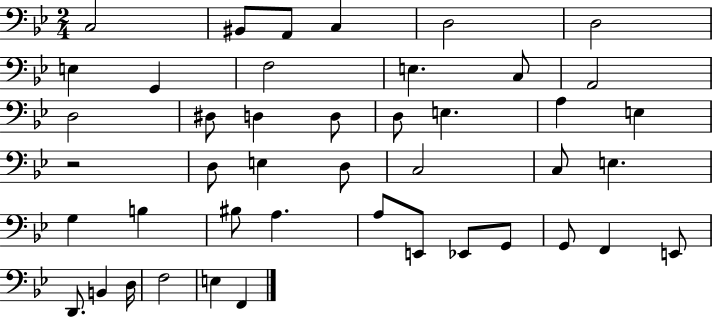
C3/h B#2/e A2/e C3/q D3/h D3/h E3/q G2/q F3/h E3/q. C3/e A2/h D3/h D#3/e D3/q D3/e D3/e E3/q. A3/q E3/q R/h D3/e E3/q D3/e C3/h C3/e E3/q. G3/q B3/q B#3/e A3/q. A3/e E2/e Eb2/e G2/e G2/e F2/q E2/e D2/e. B2/q D3/s F3/h E3/q F2/q